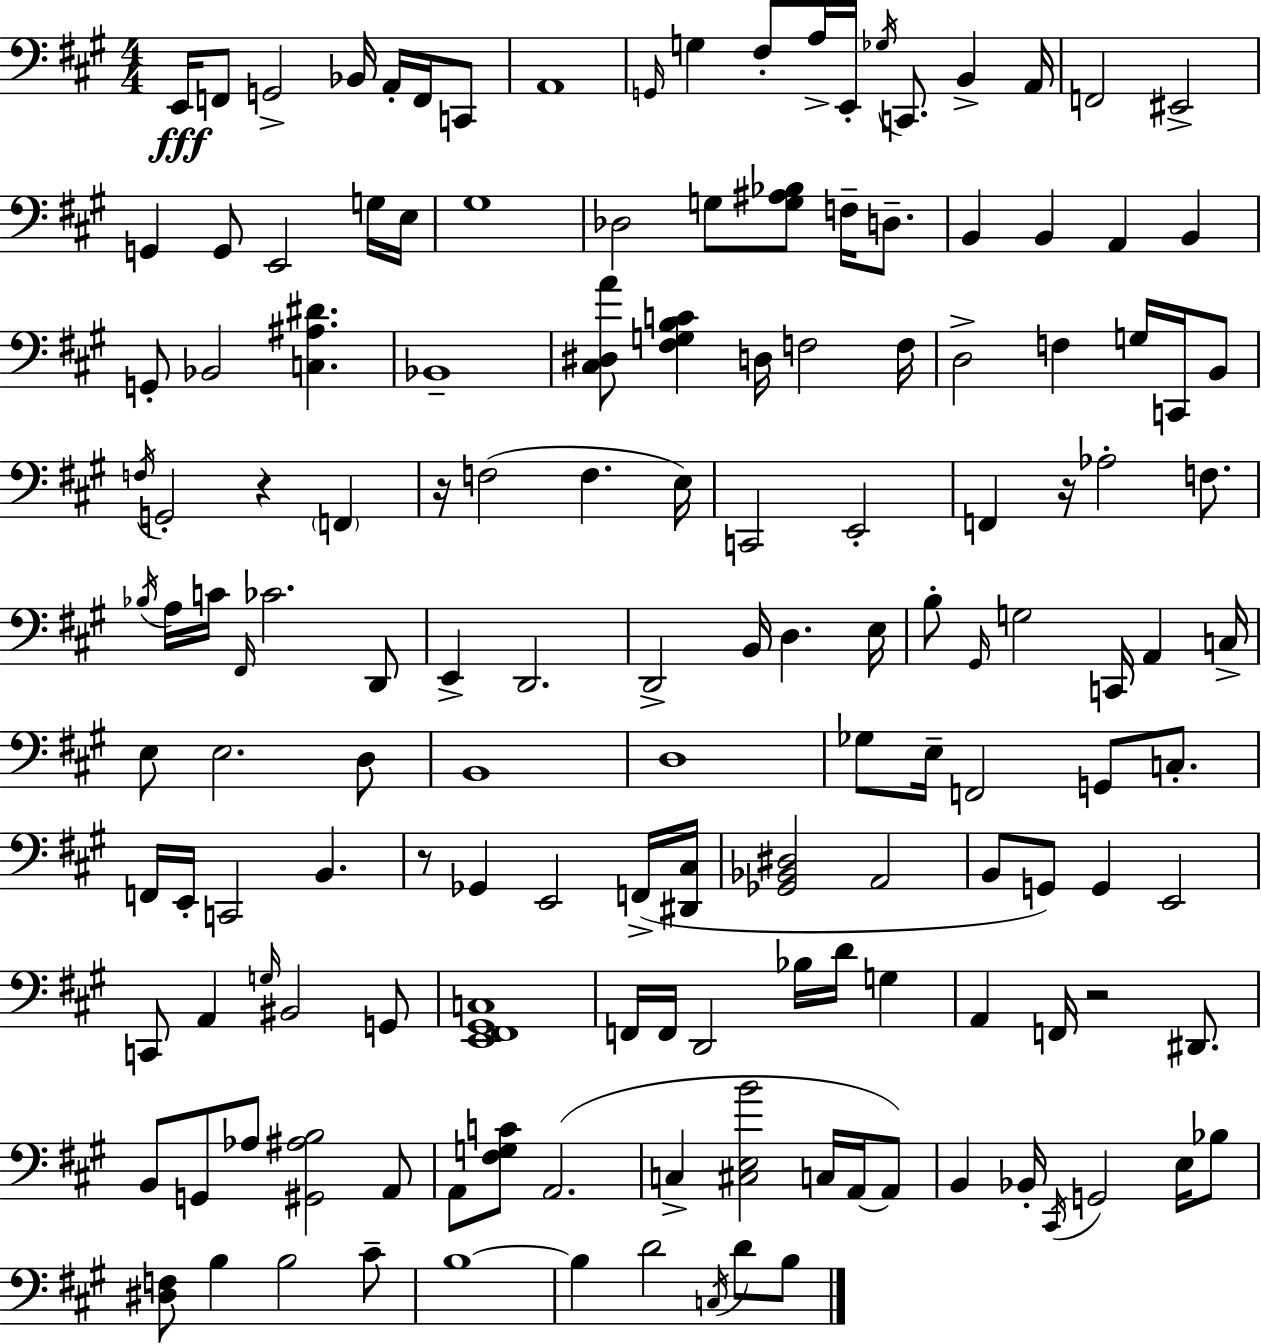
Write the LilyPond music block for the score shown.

{
  \clef bass
  \numericTimeSignature
  \time 4/4
  \key a \major
  e,16\fff f,8 g,2-> bes,16 a,16-. f,16 c,8 | a,1 | \grace { g,16 } g4 fis8-. a16-> e,16-. \acciaccatura { ges16 } c,8. b,4-> a,16 | f,2 eis,2-> | \break g,4 g,8 e,2 g16 e16 | gis1 | des2 g8 <g ais bes>8 f16-- d8.-- | b,4 b,4 a,4 b,4 | \break g,8-. bes,2 <c ais dis'>4. | bes,1-- | <cis dis a'>8 <fis g b c'>4 d16 f2 f16 | d2-> f4 g16 c,16 b,8 | \break \acciaccatura { f16 } g,2-. r4 \parenthesize f,4 | r16 f2( f4. e16) | c,2 e,2-. | f,4 r16 aes2-. f8. | \break \acciaccatura { bes16 } a16 c'16 \grace { fis,16 } ces'2. d,8 | e,4-> d,2. | d,2-> b,16 d4. e16 | b8-. \grace { gis,16 } g2 c,16 a,4 c16-> | \break e8 e2. d8 | b,1 | d1 | ges8 e16-- f,2 g,8 c8.-. | \break f,16 e,16-. c,2 b,4. | r8 ges,4 e,2 f,16->( <dis, cis>16 | <ges, bes, dis>2 a,2 | b,8 g,8) g,4 e,2 | \break c,8 a,4 \grace { g16 } bis,2 g,8 | <e, fis, gis, c>1 | f,16 f,16 d,2 bes16 d'16 g4 | a,4 f,16 r2 dis,8. | \break b,8 g,8 aes8 <gis, ais b>2 a,8 | a,8 <fis g c'>8 a,2.( | c4-> <cis e b'>2 c16 a,16~ a,8) | b,4 bes,16-. \acciaccatura { cis,16 } g,2 e16 bes8 | \break <dis f>8 b4 b2 cis'8-- | b1~ | b4 d'2 \acciaccatura { c16 } d'8 b8 | \bar "|."
}